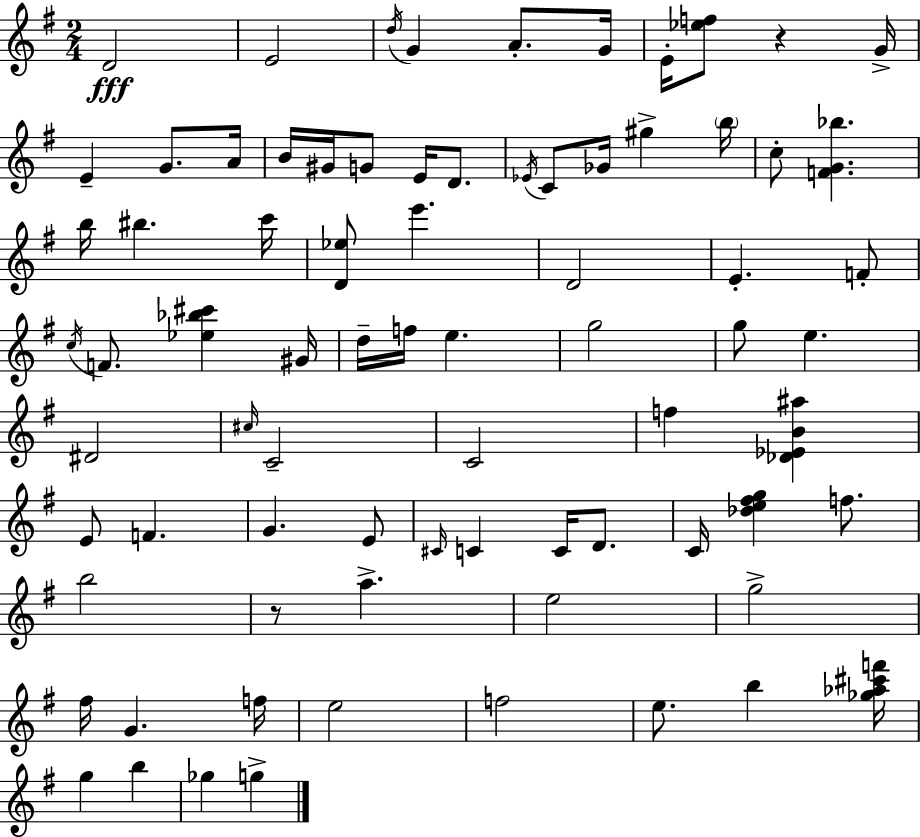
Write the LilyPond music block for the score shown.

{
  \clef treble
  \numericTimeSignature
  \time 2/4
  \key e \minor
  d'2\fff | e'2 | \acciaccatura { d''16 } g'4 a'8.-. g'16 | e'16-. <ees'' f''>8 r4 g'16-> | \break e'4-- g'8. a'16 | b'16 gis'16 g'8 e'16 d'8. | \acciaccatura { ees'16 } c'8 ges'16 gis''4-> \parenthesize b''16 | c''8-. <f' g' bes''>4. | \break b''16 bis''4. c'''16 | <d' ees''>8 e'''4. | d'2 | e'4.-. f'8-. | \break \acciaccatura { c''16 } f'8. <ees'' bes'' cis'''>4 gis'16 | d''16-- f''16 e''4. | g''2 | g''8 e''4. | \break dis'2 | \grace { cis''16 } c'2-- | c'2 | f''4 <des' ees' b' ais''>4 | \break e'8 f'4. | g'4. e'8 | \grace { cis'16 } c'4 c'16 d'8. | c'16 <des'' e'' fis'' g''>4 f''8. | \break b''2 | r8 a''4.-> | e''2 | g''2-> | \break fis''16 g'4. f''16 | e''2 | f''2 | e''8. b''4 <ges'' aes'' cis''' f'''>16 | \break g''4 b''4 | ges''4 g''4-> | \bar "|."
}